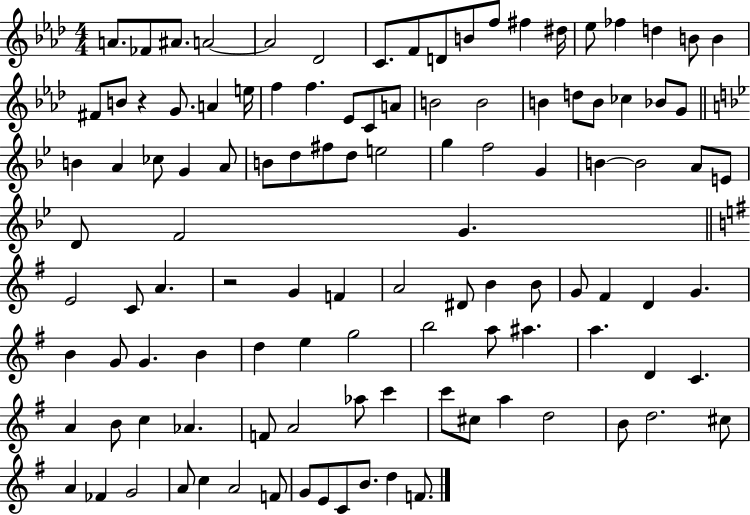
A4/e. Fb4/e A#4/e. A4/h A4/h Db4/h C4/e. F4/e D4/e B4/e F5/e F#5/q D#5/s Eb5/e Fb5/q D5/q B4/e B4/q F#4/e B4/e R/q G4/e. A4/q E5/s F5/q F5/q. Eb4/e C4/e A4/e B4/h B4/h B4/q D5/e B4/e Cb5/q Bb4/e G4/e B4/q A4/q Cb5/e G4/q A4/e B4/e D5/e F#5/e D5/e E5/h G5/q F5/h G4/q B4/q B4/h A4/e E4/e D4/e F4/h G4/q. E4/h C4/e A4/q. R/h G4/q F4/q A4/h D#4/e B4/q B4/e G4/e F#4/q D4/q G4/q. B4/q G4/e G4/q. B4/q D5/q E5/q G5/h B5/h A5/e A#5/q. A5/q. D4/q C4/q. A4/q B4/e C5/q Ab4/q. F4/e A4/h Ab5/e C6/q C6/e C#5/e A5/q D5/h B4/e D5/h. C#5/e A4/q Fb4/q G4/h A4/e C5/q A4/h F4/e G4/e E4/e C4/e B4/e. D5/q F4/e.